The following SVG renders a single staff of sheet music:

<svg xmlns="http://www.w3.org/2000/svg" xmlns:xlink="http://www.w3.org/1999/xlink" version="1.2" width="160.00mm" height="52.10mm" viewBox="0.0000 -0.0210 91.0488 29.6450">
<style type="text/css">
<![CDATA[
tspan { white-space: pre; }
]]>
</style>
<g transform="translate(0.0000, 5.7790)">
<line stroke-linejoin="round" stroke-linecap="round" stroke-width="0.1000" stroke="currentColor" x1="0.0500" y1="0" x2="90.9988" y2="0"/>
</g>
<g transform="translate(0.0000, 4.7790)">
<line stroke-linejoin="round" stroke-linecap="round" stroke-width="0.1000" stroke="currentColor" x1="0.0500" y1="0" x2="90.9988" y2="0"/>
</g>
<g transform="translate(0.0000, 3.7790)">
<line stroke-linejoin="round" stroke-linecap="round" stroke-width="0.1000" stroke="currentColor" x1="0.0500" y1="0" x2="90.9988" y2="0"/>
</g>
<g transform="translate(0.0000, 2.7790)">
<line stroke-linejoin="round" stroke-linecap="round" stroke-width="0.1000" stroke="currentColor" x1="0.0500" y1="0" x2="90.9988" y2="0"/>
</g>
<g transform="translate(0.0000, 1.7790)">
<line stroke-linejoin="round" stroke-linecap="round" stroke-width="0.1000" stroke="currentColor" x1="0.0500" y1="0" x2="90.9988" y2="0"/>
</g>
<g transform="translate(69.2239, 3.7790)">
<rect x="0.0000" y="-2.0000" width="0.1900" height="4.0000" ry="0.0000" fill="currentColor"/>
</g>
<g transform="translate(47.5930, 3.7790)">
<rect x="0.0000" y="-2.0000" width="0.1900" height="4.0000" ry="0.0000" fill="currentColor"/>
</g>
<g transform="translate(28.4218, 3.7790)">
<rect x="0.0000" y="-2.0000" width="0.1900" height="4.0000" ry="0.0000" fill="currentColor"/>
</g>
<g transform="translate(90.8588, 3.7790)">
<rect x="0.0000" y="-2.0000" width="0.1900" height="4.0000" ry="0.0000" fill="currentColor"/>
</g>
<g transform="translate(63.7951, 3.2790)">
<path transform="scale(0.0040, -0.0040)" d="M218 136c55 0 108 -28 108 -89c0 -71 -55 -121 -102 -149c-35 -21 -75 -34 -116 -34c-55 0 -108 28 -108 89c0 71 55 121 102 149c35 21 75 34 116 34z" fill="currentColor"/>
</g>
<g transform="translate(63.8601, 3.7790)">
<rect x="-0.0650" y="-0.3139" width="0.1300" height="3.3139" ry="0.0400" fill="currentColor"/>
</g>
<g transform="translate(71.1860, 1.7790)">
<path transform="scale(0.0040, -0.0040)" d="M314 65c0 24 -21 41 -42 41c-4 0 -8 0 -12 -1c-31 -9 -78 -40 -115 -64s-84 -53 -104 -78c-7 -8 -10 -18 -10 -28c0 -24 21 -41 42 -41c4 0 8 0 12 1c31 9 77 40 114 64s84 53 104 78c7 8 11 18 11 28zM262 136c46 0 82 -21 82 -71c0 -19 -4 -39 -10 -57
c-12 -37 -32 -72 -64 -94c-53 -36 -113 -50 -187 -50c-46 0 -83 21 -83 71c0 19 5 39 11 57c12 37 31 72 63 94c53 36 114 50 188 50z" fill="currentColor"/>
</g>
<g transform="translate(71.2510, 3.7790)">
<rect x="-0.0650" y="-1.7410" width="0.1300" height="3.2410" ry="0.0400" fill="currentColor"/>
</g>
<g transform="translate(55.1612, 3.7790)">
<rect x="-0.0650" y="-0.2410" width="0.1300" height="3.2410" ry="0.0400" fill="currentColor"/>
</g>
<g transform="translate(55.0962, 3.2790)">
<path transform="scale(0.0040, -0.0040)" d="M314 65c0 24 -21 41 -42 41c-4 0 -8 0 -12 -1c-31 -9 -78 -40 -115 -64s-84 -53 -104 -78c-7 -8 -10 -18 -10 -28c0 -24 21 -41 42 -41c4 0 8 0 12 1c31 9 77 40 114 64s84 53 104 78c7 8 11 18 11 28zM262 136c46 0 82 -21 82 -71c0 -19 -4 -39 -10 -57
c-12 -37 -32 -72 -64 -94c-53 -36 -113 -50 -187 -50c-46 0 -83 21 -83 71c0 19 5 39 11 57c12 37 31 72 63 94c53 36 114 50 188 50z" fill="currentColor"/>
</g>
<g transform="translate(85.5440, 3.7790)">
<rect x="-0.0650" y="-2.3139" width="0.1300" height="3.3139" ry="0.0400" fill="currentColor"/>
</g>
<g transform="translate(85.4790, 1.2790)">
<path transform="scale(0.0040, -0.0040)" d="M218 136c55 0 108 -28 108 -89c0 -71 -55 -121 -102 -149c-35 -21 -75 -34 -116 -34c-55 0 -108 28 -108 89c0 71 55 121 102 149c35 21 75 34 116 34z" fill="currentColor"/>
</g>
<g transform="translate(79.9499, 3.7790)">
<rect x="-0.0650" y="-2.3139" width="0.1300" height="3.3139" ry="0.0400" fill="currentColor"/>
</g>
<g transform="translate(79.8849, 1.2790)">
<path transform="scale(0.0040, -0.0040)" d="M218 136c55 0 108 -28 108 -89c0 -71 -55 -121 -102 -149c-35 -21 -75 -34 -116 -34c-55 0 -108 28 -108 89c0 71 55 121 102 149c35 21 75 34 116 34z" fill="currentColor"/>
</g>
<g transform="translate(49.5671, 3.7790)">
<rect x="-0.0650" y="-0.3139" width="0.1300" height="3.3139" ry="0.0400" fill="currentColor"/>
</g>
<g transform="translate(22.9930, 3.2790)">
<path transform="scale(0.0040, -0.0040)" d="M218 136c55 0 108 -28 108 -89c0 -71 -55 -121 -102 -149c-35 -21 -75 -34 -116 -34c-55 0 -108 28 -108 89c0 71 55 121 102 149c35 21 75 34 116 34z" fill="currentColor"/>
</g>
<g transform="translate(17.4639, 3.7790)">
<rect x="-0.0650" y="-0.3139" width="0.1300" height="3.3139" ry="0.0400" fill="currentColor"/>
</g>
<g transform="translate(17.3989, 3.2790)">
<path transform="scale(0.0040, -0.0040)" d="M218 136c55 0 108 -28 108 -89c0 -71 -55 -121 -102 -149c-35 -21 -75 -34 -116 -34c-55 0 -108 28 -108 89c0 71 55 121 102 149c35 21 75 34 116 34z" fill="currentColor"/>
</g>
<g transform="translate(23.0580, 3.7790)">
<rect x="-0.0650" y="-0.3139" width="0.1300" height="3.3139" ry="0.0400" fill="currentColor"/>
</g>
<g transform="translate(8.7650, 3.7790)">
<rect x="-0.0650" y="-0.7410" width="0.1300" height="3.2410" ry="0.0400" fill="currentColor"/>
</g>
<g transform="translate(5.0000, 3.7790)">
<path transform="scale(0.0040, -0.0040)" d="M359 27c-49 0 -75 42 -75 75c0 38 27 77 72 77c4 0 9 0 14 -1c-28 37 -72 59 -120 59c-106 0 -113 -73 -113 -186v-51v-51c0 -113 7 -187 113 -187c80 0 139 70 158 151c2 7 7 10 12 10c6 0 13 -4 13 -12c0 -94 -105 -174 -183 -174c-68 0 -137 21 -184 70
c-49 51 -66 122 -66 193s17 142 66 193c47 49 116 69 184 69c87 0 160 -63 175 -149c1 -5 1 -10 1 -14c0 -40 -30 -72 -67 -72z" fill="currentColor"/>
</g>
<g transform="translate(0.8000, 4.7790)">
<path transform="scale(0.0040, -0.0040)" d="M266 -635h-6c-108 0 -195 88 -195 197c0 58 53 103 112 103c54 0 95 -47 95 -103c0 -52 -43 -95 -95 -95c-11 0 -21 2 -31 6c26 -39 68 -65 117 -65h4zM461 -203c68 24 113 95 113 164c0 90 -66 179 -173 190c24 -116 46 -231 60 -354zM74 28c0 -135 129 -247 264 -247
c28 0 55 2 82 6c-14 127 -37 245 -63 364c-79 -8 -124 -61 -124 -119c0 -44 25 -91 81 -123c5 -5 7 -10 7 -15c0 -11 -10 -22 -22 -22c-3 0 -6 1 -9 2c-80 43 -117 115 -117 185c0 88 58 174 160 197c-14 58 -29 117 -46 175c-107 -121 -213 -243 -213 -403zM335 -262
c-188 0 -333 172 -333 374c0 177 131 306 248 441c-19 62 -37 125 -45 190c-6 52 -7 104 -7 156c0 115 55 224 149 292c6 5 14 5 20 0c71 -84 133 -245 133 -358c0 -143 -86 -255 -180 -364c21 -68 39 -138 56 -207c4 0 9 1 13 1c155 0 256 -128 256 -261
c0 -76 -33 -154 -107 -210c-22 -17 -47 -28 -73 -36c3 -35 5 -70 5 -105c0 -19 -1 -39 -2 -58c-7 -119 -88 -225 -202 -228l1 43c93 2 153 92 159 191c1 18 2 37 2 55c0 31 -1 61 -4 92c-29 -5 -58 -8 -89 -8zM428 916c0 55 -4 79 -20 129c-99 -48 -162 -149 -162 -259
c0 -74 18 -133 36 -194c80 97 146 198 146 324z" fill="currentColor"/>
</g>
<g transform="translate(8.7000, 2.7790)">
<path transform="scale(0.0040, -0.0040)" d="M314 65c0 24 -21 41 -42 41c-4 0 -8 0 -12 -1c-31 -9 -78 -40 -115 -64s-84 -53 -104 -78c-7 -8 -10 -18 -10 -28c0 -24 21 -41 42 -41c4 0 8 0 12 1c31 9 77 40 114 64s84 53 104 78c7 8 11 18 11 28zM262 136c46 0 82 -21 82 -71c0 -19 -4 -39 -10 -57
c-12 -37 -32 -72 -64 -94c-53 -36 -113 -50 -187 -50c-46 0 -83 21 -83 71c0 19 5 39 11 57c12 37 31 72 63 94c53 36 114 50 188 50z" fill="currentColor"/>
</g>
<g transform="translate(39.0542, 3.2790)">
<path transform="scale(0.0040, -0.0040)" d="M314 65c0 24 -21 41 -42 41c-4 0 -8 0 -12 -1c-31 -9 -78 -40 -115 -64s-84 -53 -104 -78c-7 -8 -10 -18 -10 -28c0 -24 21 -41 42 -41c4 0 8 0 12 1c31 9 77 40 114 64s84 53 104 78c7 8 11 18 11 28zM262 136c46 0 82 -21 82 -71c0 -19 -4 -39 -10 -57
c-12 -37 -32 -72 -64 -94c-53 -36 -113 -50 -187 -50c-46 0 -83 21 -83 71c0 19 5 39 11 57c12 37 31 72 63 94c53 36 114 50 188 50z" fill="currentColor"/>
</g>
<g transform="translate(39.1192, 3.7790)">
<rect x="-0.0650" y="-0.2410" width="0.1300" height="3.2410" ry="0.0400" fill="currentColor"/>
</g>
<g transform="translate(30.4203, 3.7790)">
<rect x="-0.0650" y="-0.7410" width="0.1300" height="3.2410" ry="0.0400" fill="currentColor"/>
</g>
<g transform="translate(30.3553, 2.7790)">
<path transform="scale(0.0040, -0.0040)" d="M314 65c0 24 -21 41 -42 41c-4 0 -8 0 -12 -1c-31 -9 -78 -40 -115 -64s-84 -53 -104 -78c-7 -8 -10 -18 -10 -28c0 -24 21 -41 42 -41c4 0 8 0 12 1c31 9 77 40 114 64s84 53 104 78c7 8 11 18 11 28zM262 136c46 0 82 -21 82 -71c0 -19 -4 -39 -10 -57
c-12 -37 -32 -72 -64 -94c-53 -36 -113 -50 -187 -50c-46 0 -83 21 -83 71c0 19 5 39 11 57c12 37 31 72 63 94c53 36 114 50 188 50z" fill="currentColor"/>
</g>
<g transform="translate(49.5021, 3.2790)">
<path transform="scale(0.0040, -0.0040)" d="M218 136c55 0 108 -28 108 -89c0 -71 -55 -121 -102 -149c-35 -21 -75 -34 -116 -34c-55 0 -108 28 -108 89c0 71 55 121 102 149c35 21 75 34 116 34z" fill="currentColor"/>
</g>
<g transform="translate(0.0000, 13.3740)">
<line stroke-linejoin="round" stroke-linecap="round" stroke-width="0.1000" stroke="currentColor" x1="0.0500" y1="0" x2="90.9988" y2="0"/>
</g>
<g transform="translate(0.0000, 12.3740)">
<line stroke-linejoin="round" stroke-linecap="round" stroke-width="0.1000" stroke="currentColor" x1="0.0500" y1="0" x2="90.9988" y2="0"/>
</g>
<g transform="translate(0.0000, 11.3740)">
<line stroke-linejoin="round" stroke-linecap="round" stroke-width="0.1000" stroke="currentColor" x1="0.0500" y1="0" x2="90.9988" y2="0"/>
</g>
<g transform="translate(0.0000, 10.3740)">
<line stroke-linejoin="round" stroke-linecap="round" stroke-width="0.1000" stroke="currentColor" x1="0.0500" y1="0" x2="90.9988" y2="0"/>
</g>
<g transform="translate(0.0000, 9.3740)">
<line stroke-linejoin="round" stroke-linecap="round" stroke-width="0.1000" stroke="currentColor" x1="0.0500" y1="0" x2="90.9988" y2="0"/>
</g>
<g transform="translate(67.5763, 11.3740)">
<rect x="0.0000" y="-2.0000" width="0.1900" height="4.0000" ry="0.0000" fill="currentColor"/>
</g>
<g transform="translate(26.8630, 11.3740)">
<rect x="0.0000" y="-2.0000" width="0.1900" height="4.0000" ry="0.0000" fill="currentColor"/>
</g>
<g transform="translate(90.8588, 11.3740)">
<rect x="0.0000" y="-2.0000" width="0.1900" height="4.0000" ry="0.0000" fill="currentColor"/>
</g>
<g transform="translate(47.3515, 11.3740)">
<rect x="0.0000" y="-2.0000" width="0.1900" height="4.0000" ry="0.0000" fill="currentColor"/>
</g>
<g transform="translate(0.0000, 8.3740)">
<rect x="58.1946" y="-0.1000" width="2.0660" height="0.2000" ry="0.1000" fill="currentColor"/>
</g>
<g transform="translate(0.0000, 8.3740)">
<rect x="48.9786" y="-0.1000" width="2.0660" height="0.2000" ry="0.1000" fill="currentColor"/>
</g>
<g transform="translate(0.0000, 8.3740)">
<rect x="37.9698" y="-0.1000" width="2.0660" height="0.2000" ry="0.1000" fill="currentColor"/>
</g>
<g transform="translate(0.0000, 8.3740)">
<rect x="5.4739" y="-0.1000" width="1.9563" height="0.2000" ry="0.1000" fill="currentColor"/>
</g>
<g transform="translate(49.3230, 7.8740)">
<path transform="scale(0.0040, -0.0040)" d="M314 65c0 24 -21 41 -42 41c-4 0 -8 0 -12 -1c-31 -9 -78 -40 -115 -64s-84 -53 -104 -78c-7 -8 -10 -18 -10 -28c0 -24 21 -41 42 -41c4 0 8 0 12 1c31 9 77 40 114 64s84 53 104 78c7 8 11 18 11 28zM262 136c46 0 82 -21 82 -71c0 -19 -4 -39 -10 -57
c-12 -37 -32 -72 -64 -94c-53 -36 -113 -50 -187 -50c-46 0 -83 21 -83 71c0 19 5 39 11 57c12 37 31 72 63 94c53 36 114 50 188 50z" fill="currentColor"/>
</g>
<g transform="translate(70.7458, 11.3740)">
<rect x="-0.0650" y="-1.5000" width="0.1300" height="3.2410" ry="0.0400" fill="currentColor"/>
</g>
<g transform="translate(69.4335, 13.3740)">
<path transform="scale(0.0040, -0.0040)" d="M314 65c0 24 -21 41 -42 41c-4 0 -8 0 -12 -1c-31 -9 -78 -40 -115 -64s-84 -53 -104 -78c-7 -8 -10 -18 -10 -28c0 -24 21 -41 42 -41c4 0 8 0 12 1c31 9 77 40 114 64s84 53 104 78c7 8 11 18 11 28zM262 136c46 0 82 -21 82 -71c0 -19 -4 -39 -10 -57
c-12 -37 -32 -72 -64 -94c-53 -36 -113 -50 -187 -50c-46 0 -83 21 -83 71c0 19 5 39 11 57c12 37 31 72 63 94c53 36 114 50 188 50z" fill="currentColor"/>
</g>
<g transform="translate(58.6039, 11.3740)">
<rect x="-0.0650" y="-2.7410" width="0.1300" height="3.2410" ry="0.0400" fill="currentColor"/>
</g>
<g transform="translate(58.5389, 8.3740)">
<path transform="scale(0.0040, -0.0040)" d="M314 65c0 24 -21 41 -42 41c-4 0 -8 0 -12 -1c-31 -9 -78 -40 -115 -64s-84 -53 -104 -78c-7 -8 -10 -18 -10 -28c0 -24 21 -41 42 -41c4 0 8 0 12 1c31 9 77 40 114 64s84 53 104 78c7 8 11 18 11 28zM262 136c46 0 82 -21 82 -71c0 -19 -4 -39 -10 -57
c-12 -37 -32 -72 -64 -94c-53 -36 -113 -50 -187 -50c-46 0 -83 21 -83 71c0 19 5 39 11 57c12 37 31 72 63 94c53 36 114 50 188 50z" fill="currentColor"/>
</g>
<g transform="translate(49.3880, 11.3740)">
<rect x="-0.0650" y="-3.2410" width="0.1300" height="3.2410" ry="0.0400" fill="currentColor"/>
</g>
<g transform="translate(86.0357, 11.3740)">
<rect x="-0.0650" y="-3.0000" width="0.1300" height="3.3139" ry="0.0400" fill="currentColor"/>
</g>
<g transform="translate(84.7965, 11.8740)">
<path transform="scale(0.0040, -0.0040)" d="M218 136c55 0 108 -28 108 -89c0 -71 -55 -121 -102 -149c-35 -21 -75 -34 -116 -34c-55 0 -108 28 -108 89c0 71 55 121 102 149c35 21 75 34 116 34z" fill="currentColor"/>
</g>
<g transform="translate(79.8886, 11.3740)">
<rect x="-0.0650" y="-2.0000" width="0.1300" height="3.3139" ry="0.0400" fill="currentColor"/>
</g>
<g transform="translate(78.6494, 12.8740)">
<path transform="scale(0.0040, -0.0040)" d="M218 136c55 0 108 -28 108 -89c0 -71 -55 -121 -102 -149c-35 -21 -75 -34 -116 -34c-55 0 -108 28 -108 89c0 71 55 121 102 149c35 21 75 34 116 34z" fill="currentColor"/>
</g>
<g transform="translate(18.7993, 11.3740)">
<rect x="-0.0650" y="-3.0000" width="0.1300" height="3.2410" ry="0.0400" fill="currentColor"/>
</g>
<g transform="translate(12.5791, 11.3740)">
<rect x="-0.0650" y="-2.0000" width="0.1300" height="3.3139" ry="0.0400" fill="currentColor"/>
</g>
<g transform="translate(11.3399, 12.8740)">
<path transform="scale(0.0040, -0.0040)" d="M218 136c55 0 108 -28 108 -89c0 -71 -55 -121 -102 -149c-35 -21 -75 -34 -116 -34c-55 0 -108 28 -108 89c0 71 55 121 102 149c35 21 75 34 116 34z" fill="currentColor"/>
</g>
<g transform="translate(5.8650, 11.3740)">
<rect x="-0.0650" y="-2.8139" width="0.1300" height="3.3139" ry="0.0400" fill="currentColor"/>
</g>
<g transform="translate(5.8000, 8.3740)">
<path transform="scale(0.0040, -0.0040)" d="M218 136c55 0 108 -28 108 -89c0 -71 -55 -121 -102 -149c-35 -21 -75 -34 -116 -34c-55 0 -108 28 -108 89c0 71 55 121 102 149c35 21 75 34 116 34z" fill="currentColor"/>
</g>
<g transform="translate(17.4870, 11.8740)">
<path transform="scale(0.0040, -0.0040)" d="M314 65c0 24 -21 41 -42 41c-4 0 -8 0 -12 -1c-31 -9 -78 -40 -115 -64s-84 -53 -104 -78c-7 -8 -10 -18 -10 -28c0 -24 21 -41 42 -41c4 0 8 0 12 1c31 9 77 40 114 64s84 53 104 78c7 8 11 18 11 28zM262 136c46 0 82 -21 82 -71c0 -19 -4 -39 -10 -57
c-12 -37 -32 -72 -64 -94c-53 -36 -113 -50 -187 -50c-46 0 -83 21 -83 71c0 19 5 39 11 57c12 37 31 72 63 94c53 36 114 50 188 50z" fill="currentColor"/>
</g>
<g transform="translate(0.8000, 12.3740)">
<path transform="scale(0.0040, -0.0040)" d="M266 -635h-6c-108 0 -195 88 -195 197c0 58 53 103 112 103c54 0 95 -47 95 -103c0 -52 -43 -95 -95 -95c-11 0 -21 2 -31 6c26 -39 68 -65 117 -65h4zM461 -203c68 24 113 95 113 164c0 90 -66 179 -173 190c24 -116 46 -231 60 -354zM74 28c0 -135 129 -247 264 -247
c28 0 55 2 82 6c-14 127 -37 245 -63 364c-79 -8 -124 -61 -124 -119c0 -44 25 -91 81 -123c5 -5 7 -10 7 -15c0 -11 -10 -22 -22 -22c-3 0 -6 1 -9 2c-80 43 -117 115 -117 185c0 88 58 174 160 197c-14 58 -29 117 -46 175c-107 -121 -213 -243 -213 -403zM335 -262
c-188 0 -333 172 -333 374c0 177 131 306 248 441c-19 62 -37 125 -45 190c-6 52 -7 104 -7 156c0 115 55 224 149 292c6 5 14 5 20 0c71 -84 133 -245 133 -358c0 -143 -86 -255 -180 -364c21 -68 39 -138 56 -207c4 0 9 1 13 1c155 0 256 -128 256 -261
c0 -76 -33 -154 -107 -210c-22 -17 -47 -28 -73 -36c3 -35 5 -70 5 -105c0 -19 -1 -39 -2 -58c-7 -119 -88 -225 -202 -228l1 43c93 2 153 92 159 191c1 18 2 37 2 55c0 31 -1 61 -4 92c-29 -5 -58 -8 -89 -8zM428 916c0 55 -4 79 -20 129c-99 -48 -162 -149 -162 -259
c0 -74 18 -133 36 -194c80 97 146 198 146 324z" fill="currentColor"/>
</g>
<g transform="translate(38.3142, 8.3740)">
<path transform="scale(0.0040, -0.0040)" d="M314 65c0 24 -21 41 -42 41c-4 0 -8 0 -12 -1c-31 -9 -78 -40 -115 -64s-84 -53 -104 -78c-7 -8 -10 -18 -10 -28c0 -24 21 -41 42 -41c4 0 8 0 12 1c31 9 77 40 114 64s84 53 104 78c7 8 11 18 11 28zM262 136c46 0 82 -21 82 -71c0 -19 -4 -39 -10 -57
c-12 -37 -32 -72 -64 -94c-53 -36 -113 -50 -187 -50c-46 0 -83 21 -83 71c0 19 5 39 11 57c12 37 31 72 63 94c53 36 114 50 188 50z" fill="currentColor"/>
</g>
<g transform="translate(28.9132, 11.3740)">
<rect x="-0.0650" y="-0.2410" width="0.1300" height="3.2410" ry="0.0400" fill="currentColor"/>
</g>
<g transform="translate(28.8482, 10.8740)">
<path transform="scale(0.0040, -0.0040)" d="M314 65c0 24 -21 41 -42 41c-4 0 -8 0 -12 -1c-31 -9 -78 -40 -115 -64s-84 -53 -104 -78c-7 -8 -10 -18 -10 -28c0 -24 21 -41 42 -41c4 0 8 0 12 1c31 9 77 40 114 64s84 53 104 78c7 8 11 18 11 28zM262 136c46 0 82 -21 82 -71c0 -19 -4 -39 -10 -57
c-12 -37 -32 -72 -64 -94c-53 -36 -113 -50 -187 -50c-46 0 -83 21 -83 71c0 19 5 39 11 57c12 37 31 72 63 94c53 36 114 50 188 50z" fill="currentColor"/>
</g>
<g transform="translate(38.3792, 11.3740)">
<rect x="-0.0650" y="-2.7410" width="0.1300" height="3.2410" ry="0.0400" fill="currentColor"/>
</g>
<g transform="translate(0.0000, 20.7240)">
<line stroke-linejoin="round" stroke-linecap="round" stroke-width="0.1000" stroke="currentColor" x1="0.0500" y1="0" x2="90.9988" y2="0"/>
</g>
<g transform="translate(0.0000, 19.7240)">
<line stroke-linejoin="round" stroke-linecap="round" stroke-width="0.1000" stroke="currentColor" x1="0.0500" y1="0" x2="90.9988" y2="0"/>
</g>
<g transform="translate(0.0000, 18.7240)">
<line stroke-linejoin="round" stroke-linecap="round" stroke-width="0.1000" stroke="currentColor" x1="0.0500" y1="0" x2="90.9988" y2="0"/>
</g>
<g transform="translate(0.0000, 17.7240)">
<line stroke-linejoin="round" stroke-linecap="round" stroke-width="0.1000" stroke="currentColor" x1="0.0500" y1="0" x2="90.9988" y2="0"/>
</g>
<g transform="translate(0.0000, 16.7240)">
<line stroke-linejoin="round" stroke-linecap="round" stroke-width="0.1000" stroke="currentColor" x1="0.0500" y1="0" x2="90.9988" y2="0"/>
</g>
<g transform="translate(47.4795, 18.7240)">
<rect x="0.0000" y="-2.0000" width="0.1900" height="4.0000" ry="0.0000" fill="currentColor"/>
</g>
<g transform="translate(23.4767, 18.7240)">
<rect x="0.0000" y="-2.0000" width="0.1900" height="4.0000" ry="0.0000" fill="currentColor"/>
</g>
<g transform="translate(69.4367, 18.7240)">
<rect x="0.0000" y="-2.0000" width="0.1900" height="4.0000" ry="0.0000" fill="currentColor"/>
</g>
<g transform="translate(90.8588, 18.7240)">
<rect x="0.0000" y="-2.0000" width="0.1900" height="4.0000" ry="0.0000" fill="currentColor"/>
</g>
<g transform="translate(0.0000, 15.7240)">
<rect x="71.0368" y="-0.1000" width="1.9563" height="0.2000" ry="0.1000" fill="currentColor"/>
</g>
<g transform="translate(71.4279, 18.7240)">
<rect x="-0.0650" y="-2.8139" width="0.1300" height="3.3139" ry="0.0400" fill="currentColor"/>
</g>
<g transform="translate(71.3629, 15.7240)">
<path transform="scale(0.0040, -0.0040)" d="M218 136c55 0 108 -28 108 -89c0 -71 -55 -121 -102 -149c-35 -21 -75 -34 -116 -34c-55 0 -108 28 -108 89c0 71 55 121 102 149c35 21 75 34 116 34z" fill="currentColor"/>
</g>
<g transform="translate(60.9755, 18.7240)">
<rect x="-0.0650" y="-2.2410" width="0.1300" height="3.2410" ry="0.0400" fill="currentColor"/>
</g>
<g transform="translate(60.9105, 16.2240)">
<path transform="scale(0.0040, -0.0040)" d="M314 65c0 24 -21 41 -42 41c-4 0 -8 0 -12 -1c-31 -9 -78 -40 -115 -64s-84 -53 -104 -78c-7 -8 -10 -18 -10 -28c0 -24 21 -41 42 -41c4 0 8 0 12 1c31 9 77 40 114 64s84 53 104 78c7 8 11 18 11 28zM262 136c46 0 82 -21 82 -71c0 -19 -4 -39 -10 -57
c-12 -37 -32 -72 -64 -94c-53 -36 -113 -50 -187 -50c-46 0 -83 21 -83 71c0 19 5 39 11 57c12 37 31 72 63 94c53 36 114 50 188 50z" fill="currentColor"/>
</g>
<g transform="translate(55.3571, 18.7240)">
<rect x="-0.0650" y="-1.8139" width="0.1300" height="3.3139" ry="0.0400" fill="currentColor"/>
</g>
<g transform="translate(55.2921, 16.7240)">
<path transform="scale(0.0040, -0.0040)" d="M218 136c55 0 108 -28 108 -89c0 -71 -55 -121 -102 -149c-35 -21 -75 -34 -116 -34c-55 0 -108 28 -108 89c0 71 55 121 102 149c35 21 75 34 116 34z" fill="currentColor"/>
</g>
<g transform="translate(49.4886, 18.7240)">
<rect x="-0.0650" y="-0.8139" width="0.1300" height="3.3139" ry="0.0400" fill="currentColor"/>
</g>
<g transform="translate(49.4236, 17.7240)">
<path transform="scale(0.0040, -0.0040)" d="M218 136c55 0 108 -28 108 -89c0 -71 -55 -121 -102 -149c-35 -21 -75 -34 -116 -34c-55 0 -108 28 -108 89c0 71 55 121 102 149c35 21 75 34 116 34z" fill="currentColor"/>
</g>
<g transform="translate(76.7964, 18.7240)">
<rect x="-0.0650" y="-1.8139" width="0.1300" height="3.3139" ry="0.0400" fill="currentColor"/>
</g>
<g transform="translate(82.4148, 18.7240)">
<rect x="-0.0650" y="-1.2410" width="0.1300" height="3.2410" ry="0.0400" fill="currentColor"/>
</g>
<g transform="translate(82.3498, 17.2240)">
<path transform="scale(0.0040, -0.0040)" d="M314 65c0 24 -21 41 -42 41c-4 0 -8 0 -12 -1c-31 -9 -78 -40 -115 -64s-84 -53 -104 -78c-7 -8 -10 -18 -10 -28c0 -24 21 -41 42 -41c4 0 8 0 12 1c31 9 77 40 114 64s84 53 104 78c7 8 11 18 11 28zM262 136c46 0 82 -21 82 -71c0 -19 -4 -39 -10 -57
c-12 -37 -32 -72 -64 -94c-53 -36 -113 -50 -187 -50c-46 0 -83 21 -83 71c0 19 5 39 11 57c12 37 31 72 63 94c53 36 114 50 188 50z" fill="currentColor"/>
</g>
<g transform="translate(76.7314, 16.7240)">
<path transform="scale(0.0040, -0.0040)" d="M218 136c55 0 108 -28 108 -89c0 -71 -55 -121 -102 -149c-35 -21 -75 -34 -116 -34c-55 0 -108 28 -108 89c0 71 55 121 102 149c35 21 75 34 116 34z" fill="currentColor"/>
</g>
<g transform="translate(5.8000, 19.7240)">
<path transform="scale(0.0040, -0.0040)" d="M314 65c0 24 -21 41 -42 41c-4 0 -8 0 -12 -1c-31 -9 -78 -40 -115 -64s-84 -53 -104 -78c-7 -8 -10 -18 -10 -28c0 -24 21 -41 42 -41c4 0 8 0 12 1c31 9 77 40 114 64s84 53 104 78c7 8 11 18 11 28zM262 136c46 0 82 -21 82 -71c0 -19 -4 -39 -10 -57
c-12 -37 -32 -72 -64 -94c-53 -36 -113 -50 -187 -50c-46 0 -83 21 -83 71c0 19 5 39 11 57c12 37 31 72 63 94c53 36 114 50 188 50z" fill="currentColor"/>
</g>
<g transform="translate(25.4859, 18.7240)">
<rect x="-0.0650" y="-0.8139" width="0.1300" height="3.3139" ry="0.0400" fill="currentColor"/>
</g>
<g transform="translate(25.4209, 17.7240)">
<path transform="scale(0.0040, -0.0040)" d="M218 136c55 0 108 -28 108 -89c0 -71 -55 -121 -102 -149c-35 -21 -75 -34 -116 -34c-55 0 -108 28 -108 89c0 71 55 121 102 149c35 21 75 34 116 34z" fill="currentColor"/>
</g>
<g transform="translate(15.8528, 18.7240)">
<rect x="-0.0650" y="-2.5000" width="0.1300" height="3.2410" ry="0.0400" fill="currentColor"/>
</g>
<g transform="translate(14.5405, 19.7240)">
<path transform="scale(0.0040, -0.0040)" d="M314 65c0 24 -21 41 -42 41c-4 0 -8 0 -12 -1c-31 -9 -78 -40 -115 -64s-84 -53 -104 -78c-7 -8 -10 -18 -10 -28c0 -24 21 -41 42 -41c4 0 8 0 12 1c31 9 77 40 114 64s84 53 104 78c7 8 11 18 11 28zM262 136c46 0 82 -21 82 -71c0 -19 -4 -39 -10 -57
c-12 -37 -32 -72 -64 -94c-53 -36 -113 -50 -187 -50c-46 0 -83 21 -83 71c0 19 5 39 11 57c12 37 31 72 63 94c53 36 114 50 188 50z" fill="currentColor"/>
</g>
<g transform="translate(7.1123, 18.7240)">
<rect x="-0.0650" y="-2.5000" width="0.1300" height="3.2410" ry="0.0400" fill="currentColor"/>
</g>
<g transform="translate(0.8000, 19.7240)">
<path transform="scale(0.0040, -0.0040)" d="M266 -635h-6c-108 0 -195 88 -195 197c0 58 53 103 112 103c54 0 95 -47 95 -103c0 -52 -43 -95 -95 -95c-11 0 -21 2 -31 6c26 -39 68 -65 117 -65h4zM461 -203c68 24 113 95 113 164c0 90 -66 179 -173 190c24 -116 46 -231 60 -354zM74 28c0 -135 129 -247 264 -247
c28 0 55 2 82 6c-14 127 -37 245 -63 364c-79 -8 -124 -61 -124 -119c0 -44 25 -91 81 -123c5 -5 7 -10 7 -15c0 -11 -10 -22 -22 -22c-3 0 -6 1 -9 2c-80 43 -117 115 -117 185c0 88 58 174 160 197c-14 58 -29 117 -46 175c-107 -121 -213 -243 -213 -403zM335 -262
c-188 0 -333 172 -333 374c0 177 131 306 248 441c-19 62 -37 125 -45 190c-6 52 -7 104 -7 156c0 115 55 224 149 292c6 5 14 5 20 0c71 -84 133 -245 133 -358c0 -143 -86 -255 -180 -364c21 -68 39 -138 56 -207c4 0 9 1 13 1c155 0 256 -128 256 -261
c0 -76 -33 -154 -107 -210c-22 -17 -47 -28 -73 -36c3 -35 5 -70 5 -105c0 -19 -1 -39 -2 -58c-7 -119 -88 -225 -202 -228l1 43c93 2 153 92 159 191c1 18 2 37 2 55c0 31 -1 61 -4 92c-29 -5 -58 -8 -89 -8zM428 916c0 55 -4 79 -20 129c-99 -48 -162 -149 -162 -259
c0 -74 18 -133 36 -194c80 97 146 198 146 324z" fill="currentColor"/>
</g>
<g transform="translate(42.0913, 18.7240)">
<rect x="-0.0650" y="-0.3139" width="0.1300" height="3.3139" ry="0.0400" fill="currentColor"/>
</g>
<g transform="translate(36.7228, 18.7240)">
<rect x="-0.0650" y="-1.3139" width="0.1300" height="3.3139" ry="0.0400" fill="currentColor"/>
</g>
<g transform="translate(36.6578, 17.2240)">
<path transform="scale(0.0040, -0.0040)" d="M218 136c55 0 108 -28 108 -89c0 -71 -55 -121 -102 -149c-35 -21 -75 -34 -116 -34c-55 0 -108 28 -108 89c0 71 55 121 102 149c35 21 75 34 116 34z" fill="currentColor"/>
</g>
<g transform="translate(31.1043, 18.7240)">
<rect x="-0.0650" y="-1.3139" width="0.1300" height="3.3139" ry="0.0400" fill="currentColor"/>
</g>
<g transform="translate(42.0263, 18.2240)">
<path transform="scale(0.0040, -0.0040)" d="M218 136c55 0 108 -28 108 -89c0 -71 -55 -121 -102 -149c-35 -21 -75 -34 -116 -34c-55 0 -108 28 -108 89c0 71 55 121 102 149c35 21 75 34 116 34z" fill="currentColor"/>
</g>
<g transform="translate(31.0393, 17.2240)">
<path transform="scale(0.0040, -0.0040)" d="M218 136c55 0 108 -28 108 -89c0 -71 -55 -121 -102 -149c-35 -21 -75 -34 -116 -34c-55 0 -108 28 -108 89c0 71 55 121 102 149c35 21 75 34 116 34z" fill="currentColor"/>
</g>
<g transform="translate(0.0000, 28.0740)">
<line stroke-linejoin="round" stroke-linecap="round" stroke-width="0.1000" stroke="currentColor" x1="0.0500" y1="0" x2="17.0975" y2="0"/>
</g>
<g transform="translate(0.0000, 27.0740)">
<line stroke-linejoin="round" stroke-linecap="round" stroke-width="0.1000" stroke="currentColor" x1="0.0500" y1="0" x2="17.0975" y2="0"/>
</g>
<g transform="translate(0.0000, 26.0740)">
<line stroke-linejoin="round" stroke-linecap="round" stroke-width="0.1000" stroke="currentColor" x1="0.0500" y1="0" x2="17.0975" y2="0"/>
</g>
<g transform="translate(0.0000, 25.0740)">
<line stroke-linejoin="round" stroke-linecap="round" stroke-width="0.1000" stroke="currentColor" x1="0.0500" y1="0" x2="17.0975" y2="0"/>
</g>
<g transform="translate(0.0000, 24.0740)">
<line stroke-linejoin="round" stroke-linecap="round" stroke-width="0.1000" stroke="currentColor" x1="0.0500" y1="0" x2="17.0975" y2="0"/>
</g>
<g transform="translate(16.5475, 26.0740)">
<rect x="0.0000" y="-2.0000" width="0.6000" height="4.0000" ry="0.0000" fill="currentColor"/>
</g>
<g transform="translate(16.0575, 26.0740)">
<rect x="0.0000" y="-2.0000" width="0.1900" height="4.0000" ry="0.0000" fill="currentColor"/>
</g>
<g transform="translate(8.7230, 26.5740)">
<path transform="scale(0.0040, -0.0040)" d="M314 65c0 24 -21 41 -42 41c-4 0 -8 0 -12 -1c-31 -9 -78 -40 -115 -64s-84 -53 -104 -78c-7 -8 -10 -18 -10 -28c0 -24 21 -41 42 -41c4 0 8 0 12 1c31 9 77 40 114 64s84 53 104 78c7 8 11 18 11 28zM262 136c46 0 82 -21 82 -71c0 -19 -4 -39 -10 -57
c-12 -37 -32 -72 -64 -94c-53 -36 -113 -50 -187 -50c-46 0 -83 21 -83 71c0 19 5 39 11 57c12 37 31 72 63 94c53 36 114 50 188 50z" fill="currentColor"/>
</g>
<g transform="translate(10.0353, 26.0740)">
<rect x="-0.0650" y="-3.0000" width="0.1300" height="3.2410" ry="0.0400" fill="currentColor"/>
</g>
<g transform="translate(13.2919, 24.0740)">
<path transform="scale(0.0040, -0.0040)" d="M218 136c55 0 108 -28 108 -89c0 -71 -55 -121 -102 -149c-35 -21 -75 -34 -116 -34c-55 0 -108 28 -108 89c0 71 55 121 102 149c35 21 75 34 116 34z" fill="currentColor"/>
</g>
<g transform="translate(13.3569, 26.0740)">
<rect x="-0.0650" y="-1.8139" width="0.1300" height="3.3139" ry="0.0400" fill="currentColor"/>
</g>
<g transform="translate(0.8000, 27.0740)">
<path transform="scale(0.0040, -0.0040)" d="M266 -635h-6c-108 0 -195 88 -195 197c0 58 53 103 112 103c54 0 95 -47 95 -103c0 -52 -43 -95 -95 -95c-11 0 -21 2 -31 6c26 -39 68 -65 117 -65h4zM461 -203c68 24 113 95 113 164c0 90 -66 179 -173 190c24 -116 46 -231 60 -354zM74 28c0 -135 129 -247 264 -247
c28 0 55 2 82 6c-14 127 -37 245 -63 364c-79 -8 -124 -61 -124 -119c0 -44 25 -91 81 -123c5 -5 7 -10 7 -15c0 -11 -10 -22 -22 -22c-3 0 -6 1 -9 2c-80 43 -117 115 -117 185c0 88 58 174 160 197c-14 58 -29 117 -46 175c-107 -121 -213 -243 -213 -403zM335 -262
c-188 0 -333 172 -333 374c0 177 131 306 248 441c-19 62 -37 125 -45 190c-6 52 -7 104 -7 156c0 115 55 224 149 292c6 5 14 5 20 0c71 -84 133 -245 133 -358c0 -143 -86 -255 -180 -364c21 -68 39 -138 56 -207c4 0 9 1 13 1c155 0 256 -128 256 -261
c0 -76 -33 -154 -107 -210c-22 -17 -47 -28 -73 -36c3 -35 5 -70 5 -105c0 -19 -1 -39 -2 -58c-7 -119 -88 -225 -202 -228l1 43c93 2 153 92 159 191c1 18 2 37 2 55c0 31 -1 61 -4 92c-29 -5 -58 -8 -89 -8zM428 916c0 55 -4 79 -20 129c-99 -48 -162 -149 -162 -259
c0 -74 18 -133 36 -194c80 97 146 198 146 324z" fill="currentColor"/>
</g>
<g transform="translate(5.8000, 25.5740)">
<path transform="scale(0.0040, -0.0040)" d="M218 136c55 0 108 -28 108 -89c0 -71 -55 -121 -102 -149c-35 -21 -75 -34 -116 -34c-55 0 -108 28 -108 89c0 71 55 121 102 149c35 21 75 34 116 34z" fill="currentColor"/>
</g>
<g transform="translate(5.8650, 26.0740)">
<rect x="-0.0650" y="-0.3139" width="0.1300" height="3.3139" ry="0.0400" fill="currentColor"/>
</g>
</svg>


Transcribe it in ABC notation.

X:1
T:
M:C
L:1/8
K:C
d4 c2 c2 | d4 c4 | c2 c4 c2 | f4 g2 g2 |
a2 F2 A4 | c4 a4 | b4 a4 | E4 F2 A2 |
G4 G4 | d2 e2 e2 c2 | d2 f2 g4 | a2 f2 e4 |
c2 A4 f2 |]